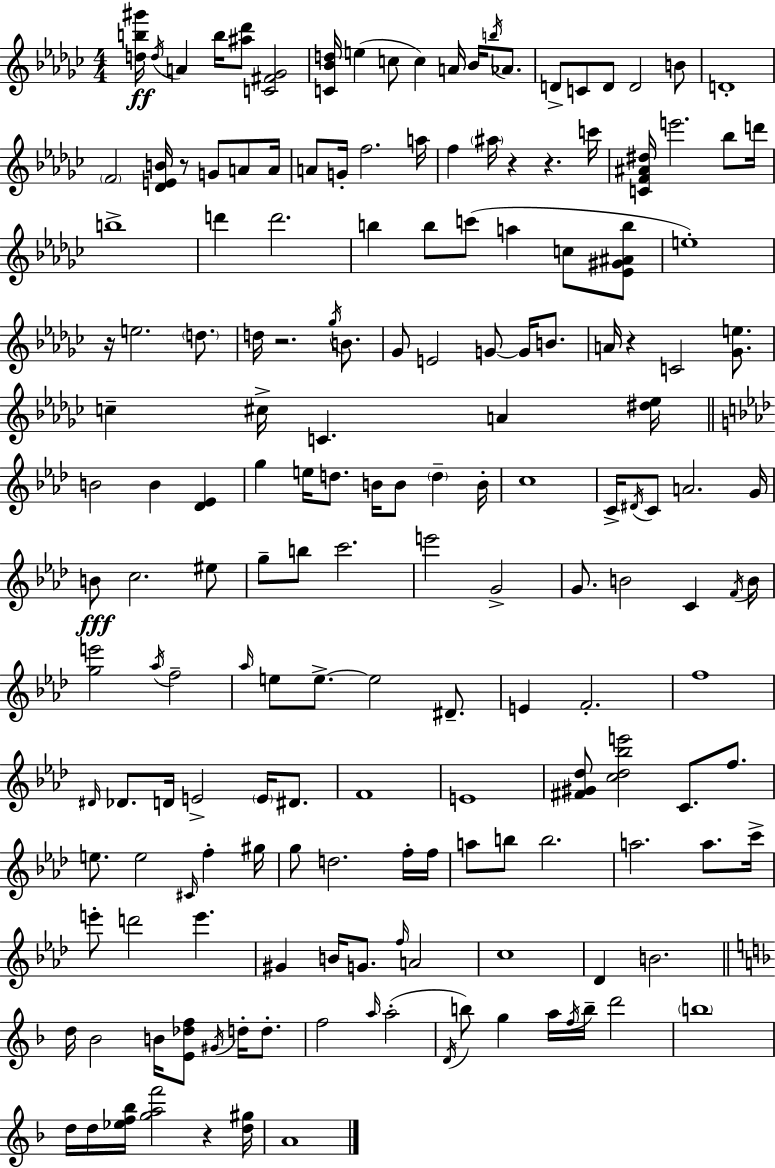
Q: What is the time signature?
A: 4/4